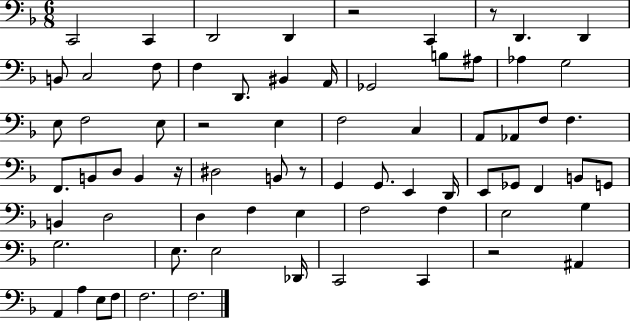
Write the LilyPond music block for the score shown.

{
  \clef bass
  \numericTimeSignature
  \time 6/8
  \key f \major
  c,2 c,4 | d,2 d,4 | r2 c,4 | r8 d,4. d,4 | \break b,8 c2 f8 | f4 d,8. bis,4 a,16 | ges,2 b8 ais8 | aes4 g2 | \break e8 f2 e8 | r2 e4 | f2 c4 | a,8 aes,8 f8 f4. | \break f,8. b,8 d8 b,4 r16 | dis2 b,8 r8 | g,4 g,8. e,4 d,16 | e,8 ges,8 f,4 b,8 g,8 | \break b,4 d2 | d4 f4 e4 | f2 f4 | e2 g4 | \break g2. | e8. e2 des,16 | c,2 c,4 | r2 ais,4 | \break a,4 a4 e8 f8 | f2. | f2. | \bar "|."
}